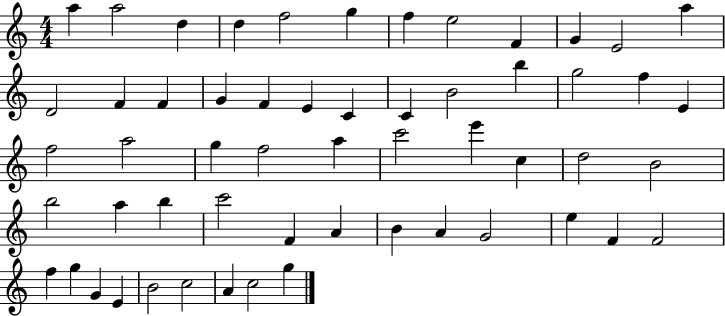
X:1
T:
M:4/4
L:1/8
K:C
a2 a4 d2 | d2 f4 g2 | f2 e4 F2 | G2 E4 a2 |
D4 F2 F2 | G2 F2 E2 C2 | C2 B4 b2 | g4 f2 E2 |
f4 a4 | g2 f4 a2 | c'4 e'2 c2 | d4 B4 |
b4 a2 b2 | c'4 F2 A2 | B2 A2 G4 | e2 F2 F4 |
f2 g2 G2 E2 | B4 c4 | A2 c4 g2 |]